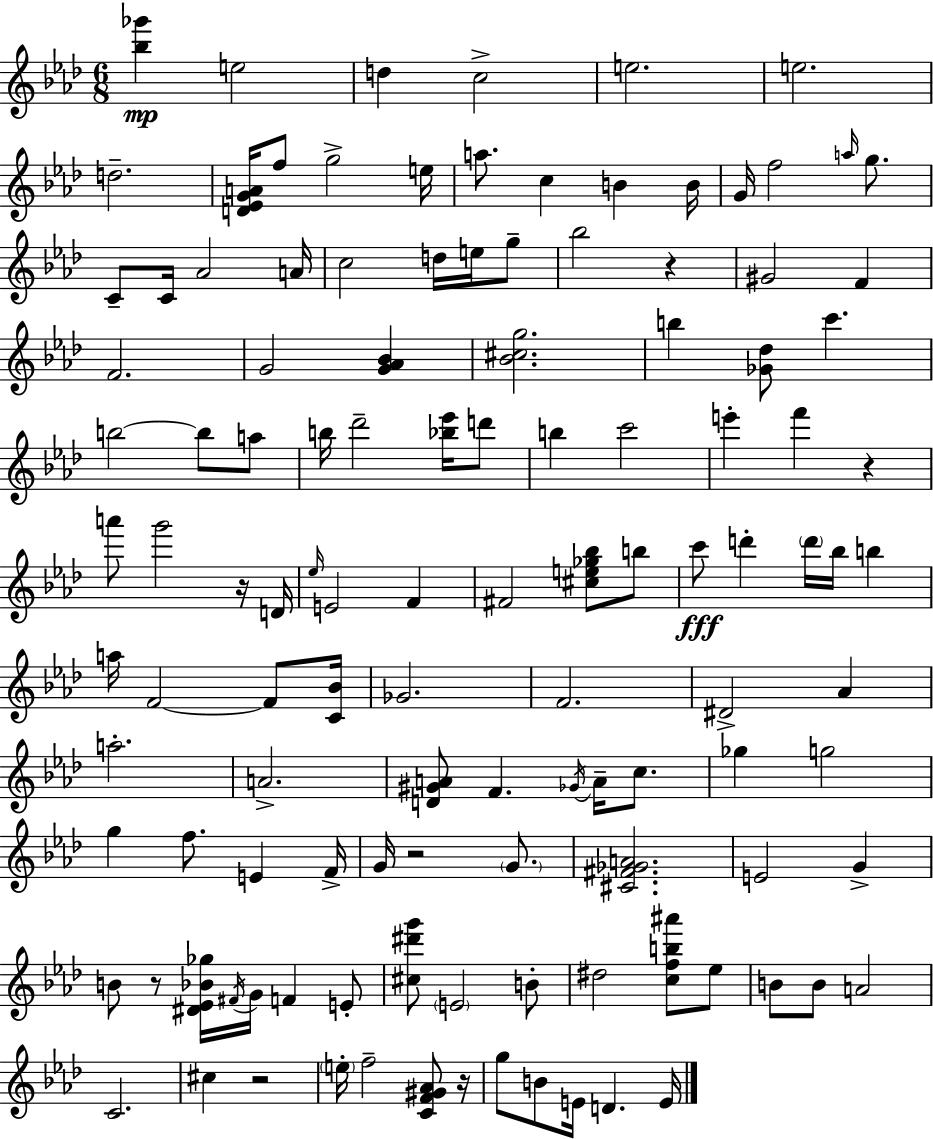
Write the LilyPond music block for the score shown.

{
  \clef treble
  \numericTimeSignature
  \time 6/8
  \key f \minor
  <bes'' ges'''>4\mp e''2 | d''4 c''2-> | e''2. | e''2. | \break d''2.-- | <d' ees' g' a'>16 f''8 g''2-> e''16 | a''8. c''4 b'4 b'16 | g'16 f''2 \grace { a''16 } g''8. | \break c'8-- c'16 aes'2 a'16 | c''2 d''16 e''16 g''8-- | bes''2 r4 | gis'2 f'4 | \break f'2. | g'2 <g' aes' bes'>4 | <bes' cis'' g''>2. | b''4 <ges' des''>8 c'''4. | \break b''2~ b''8 a''8 | b''16 des'''2-- <bes'' ees'''>16 d'''8 | b''4 c'''2 | e'''4-. f'''4 r4 | \break a'''8 g'''2 r16 d'16 | \grace { ees''16 } e'2 f'4 | fis'2 <cis'' e'' ges'' bes''>8 b''8 | c'''8\fff d'''4-. \parenthesize d'''16 bes''16 b''4 | \break a''16 f'2~ f'8 <c' bes'>16 | ges'2. | f'2. | dis'2-> aes'4 | \break a''2.-. | a'2.-> | <d' gis' a'>8 f'4. \acciaccatura { ges'16 } a'16-- c''8. | ges''4 g''2 | \break g''4 f''8. e'4 f'16-> | g'16 r2 \parenthesize g'8. | <cis' fis' ges' a'>2. | e'2 g'4-> | \break b'8 r8 <dis' ees' bes' ges''>16 \acciaccatura { fis'16 } g'16 f'4 e'8-. | <cis'' dis''' g'''>8 \parenthesize e'2 b'8-. | dis''2 <c'' f'' b'' ais'''>8 ees''8 | b'8 b'8 a'2 | \break c'2. | cis''4 r2 | \parenthesize e''16-. f''2-- <c' f' gis' aes'>8 r16 | g''8 b'8 e'16 d'4. e'16 | \break \bar "|."
}